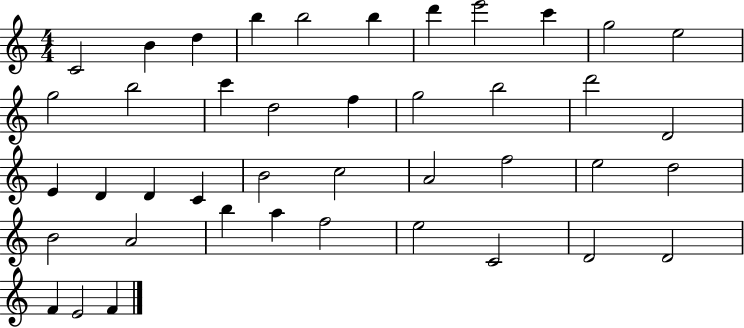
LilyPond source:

{
  \clef treble
  \numericTimeSignature
  \time 4/4
  \key c \major
  c'2 b'4 d''4 | b''4 b''2 b''4 | d'''4 e'''2 c'''4 | g''2 e''2 | \break g''2 b''2 | c'''4 d''2 f''4 | g''2 b''2 | d'''2 d'2 | \break e'4 d'4 d'4 c'4 | b'2 c''2 | a'2 f''2 | e''2 d''2 | \break b'2 a'2 | b''4 a''4 f''2 | e''2 c'2 | d'2 d'2 | \break f'4 e'2 f'4 | \bar "|."
}